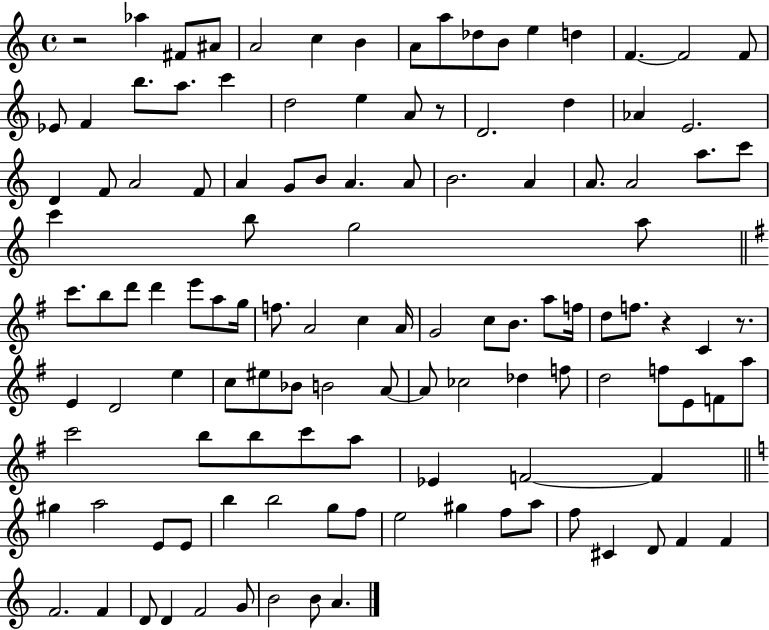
X:1
T:
M:C
L:1/8
K:C
z4 _a2 ^F ^A | A4 c2 B2 | A a _d B e2 =d2 | F3- F4 F |
_E F2 b3/2 a3/2 c'2 | d4 e2 A z | D6 d2 | _A2 E6 |
D2 F A4 F | A2 G B A3 A | B6 A2 | A3/2 A4 a3/2 c' |
c'2 b g4 a ||
K:G
c'3/2 b d' d'2 e' a g/2 | =f3/2 A4 c2 A/2 | G4 c B3/2 a =f/2 | d =f3/2 z2 C2 z3/2 |
E2 D4 e2 | c ^e _B =B4 A- | A _c4 _d2 =f | d4 =f E =F a |
c'4 b b c' a | _E2 =F4- =F2 ||
K:C
^g2 a4 E E | b2 b4 g f | e4 ^g2 f a | f ^C2 D F2 F2 |
F6 F2 | D D2 F4 G | B4 B A3 |]